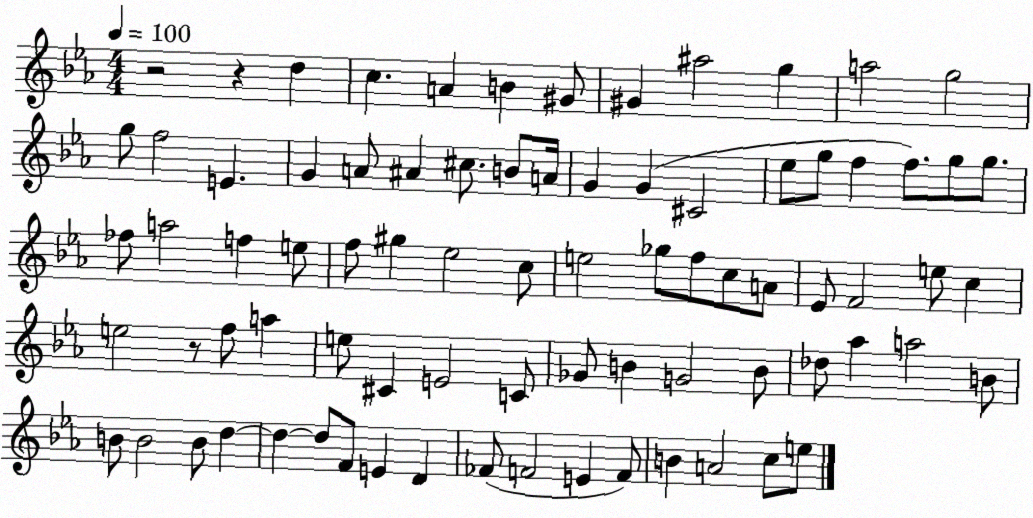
X:1
T:
M:4/4
L:1/8
Q:1/4=100
K:Eb
z4 z2 d2 | c3 =A2 =B2 ^G | ^G2 ^a4 =g2 | =a4 g4 |
g f4 =E3 | G2 =A ^A2 ^c3/2 =B =A/2 | G2 (G2 ^C4 | e g f2 f3/2) g g3/2 |
_f =a4 =f2 =e | f ^g2 e4 c | =e4 _g f c =A | E F4 =e c2 |
=e4 z f =a2 | =e ^C2 =E4 =C | _G =B2 =G4 =B | _d a2 =a4 =B |
=B =B4 =B d2- | d2- d F =E2 D2 | (_F =F4 =E2 =F) | =B2 =A4 c =e |]